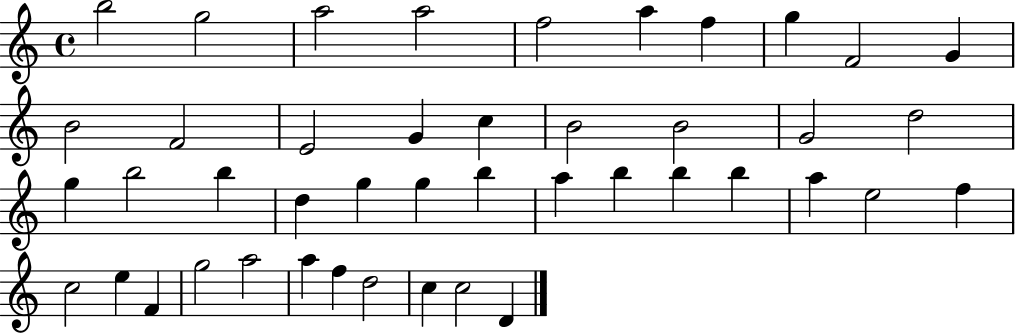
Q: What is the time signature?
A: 4/4